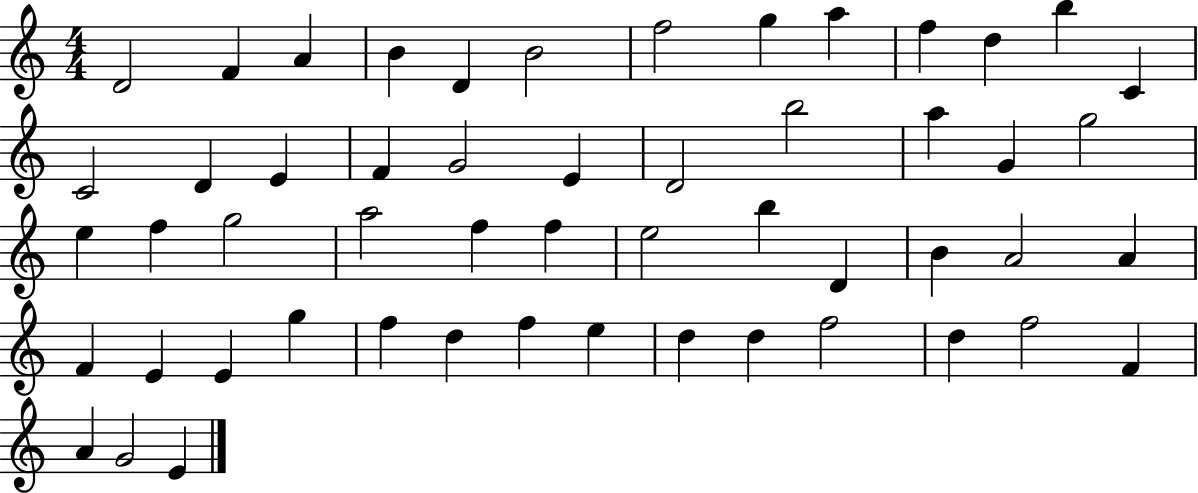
X:1
T:
M:4/4
L:1/8
K:C
D4 F2 A2 | B2 D2 B4 | f4 g2 a2 | f2 d2 b2 C2 |
C4 D2 E2 | F2 G4 E2 | D4 b4 | a2 G2 g4 |
e2 f2 g4 | a4 f2 f2 | e4 b2 D2 | B2 A4 A2 |
F2 E2 E2 g2 | f2 d2 f2 e2 | d2 d2 f4 | d2 f4 F2 |
A2 G4 E2 |]